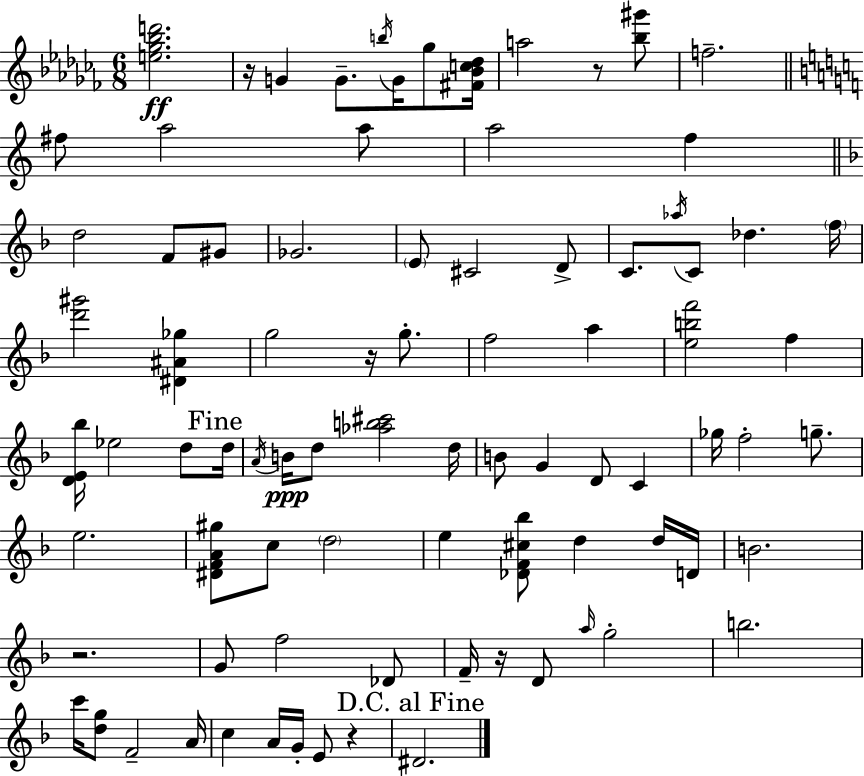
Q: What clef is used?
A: treble